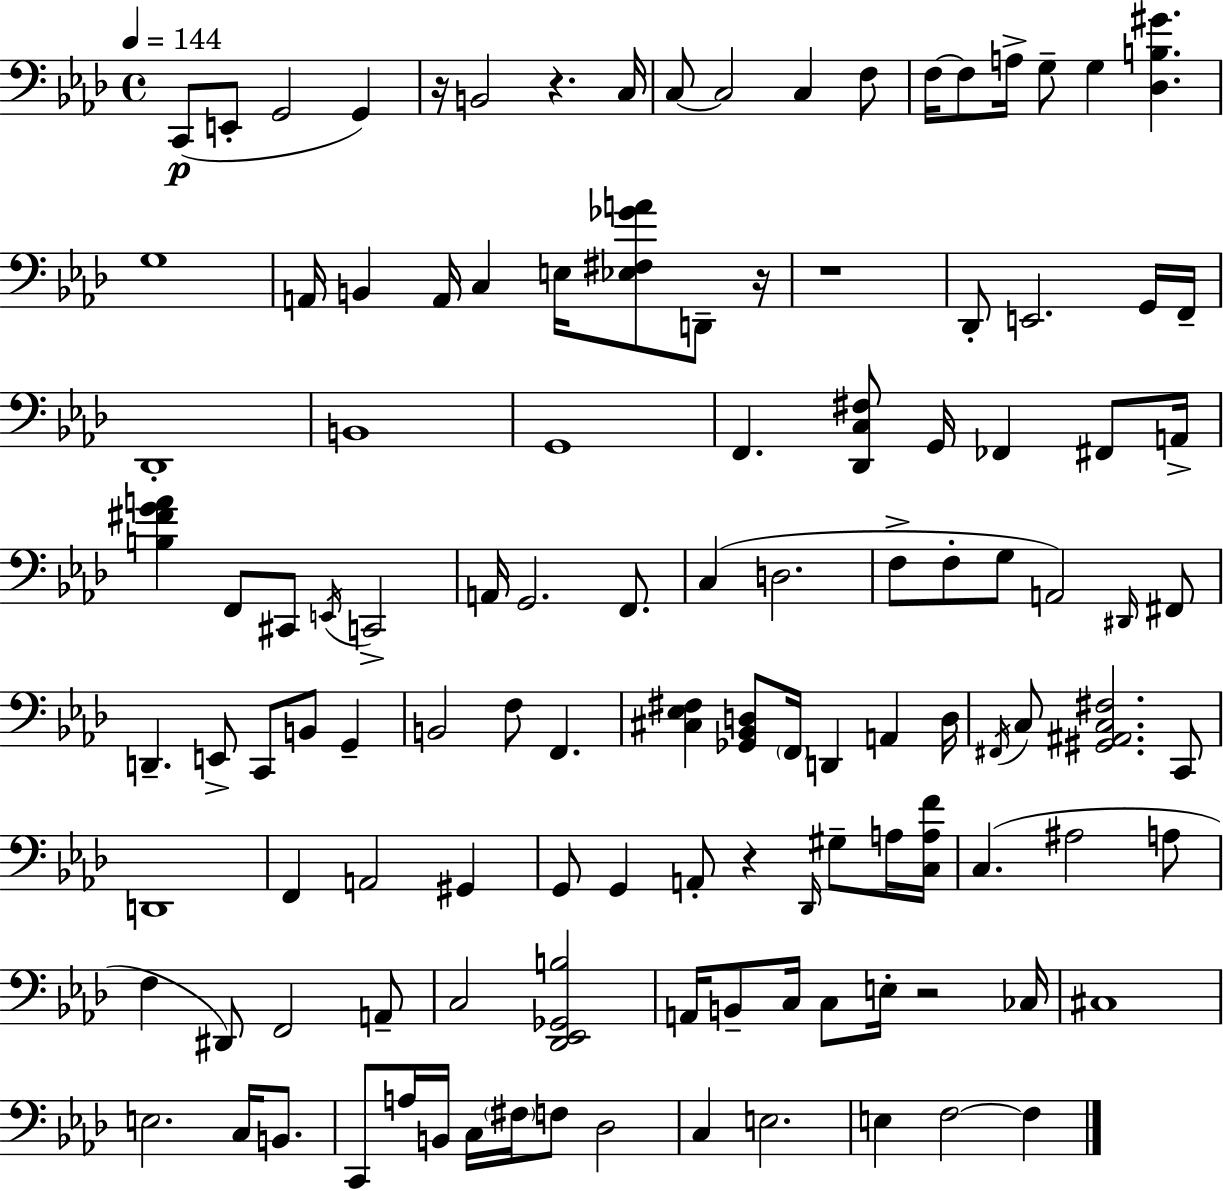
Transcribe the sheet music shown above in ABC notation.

X:1
T:
M:C
L:1/8
Q:1/4=144
K:Ab clef=bass
(!p!C,, .=E,, G,,4 G,,2) | z/2 =B,,4 z3 C,/2 | C,- C,4 C,2 F, | F,/2- F, !accent!=A,/2 !tenuto!G, G,2 [D,=B,^G]3 |
G,8 | =A,,/2 =B,,2 =A,,/2 C,2 =E,/2 [_E,^F,_G=A] !tenuto!=D,, z/2 | z8 | .D,, =E,,6 G,,/2 !tenuto!F,,/2 |
.D,,8 | =B,,8 | G,,8 | F,,3 [D,,C,^F,] G,,/2 _F,,2 ^F,, !accent!=A,,/2 |
[=B,^FG=A]2 =F,, ^C,, {/=E,,/2} !accent!=C,,4 | =A,,/2 G,,6 F,,3/2 | (C,2 =D,6 | !accent!F, .F, G, =A,,4) {^D,,/2} ^F,, |
!tenuto!=D,,3 !accent!=E,, C,, =B,, !tenuto!G,,2 | =B,,4 F, F,,3 | [^C,E,^F,]2 [_G,,B,,=D,] =F,,/2 =D,,2 =A,,2 =D,/2 | {/^F,,/2} C, [^G,,^A,,C,^F,]6 C,, |
=D,,8 | F,,2 =A,,4 ^G,,2 | G,, G,,2 .=A,, z2 {D,,/2} !tenuto!^G, =A,/2 [C,=A,F]/2 | (C,3 ^A,4 =A, |
F,2 ^D,,) F,,4 !tenuto!=A,, | C,4 [D,,E,,_G,,=B,]4 | =A,,/2 !tenuto!=B,, C,/2 C, .=E,/2 z4 _C,/2 | ^C,8 |
=E,6 C,/2 =B,,3/2 | C,, =A,/2 =B,,/2 C,/2 ^F,/2 =F, D,4 | C,2 =E,6 | =E,2 F,4- F,2 |]